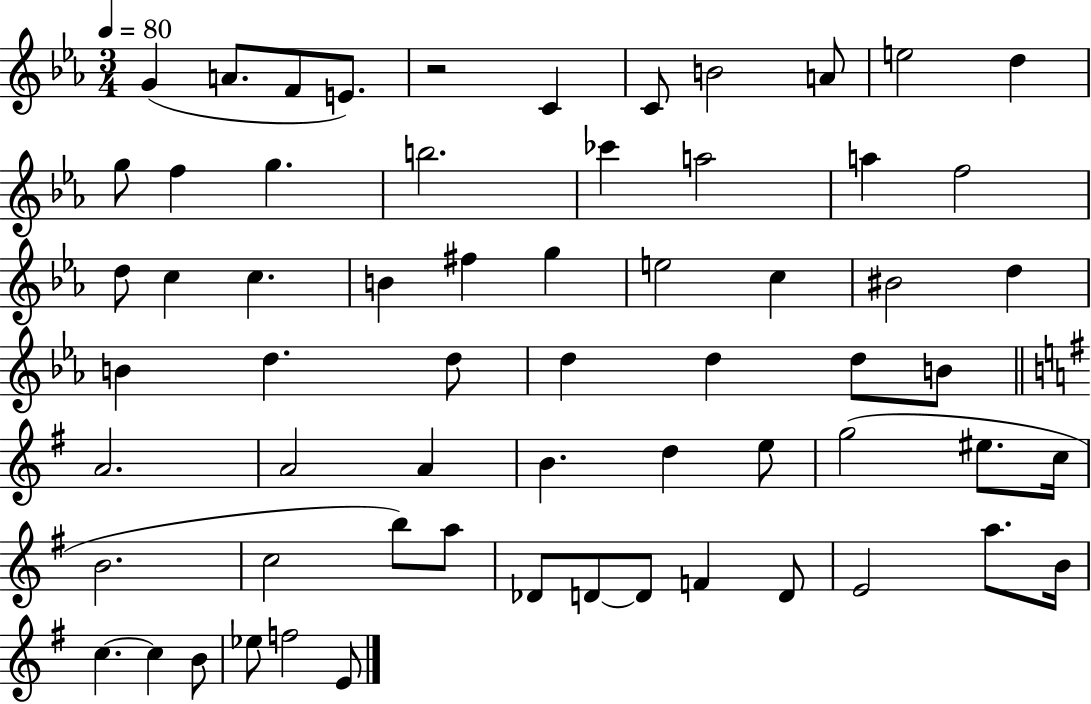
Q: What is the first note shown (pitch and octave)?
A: G4